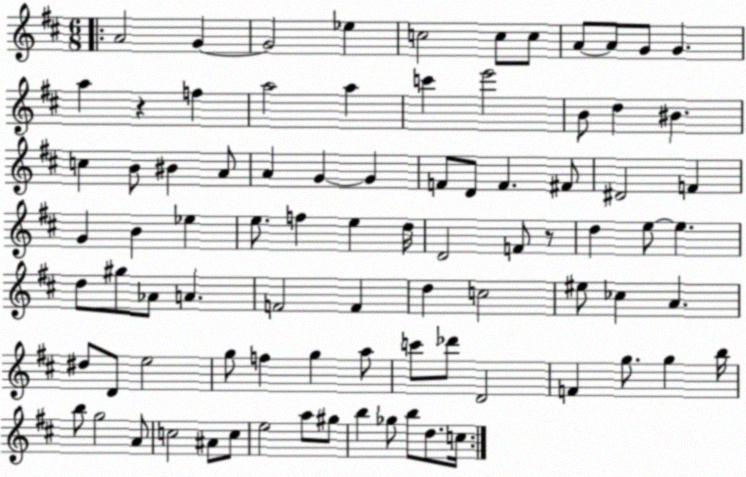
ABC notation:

X:1
T:
M:6/8
L:1/8
K:D
|: A4 G2- | G4 _e2 | =c4 =c =c | A- A G G3 |
a2 z2 =f2 | a4 a2 | =c'2 e'4 | B d2 ^B3 |
=c2 B ^B2 A | A2 G2- G2 | =F D =F3 ^F | ^D4 =F2 |
G2 B2 _e2 | e3/2 =f2 e2 d/2 | D4 =F z | d2 e- e3 |
d ^g _A =A3 | =F4 =F2 | d2 =c4 | ^e _c2 A3 |
^d =D e4 | g =f2 g2 a | =c' _d' =D4 | =F2 g3/2 g2 b/2 |
b g4 A | =c4 ^A =c | e4 a ^g | b2 _g b d3/2 =c/2 :|